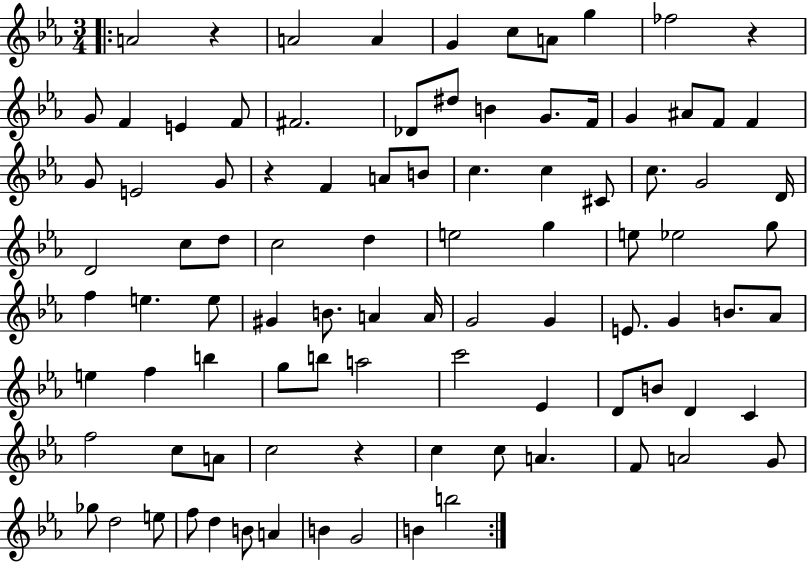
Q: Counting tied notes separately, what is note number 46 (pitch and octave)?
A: E5